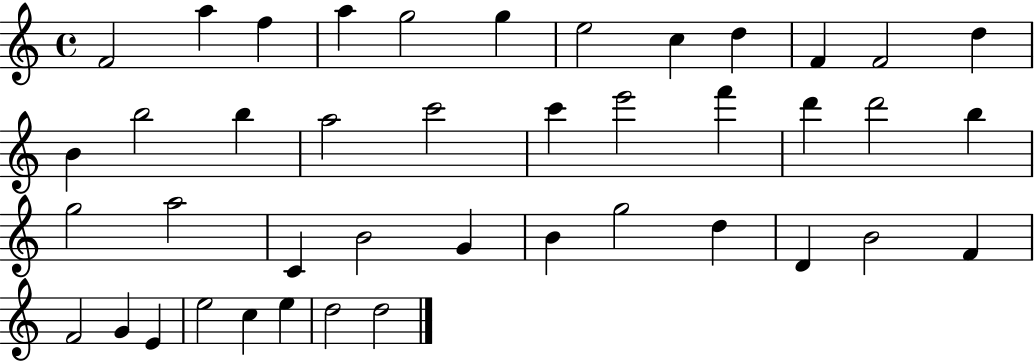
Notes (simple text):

F4/h A5/q F5/q A5/q G5/h G5/q E5/h C5/q D5/q F4/q F4/h D5/q B4/q B5/h B5/q A5/h C6/h C6/q E6/h F6/q D6/q D6/h B5/q G5/h A5/h C4/q B4/h G4/q B4/q G5/h D5/q D4/q B4/h F4/q F4/h G4/q E4/q E5/h C5/q E5/q D5/h D5/h